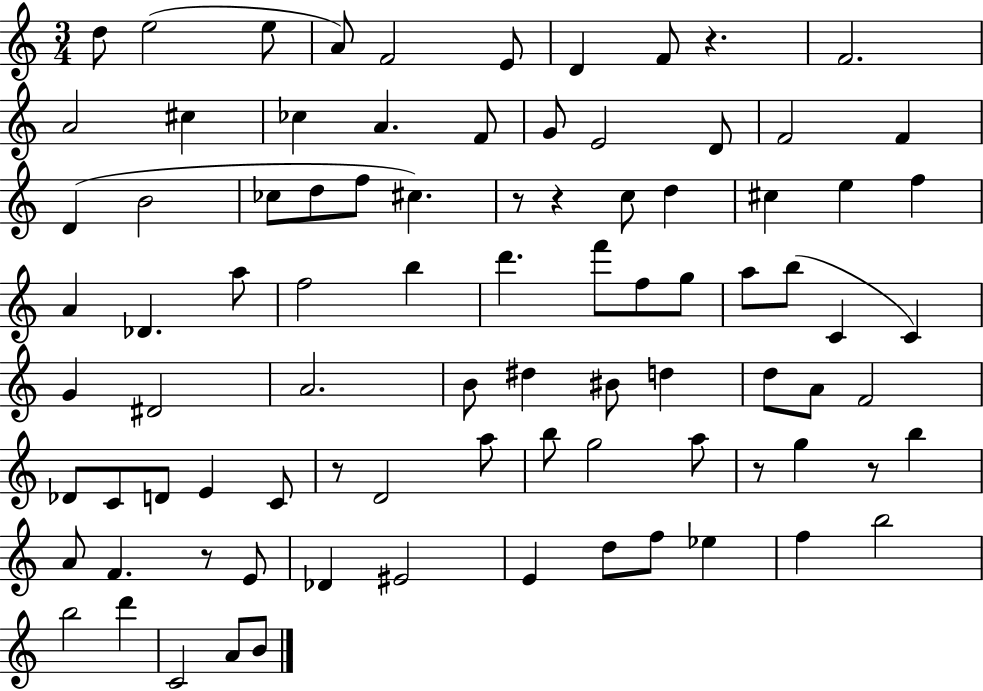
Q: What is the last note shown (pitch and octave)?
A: B4